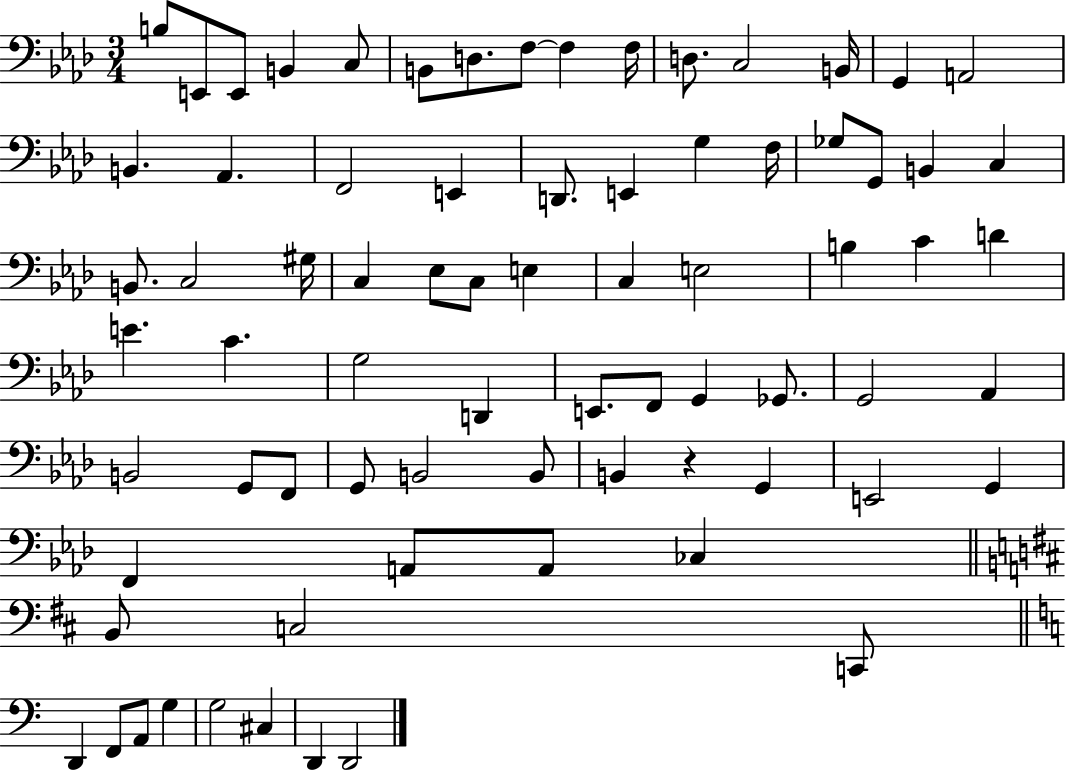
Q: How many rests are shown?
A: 1